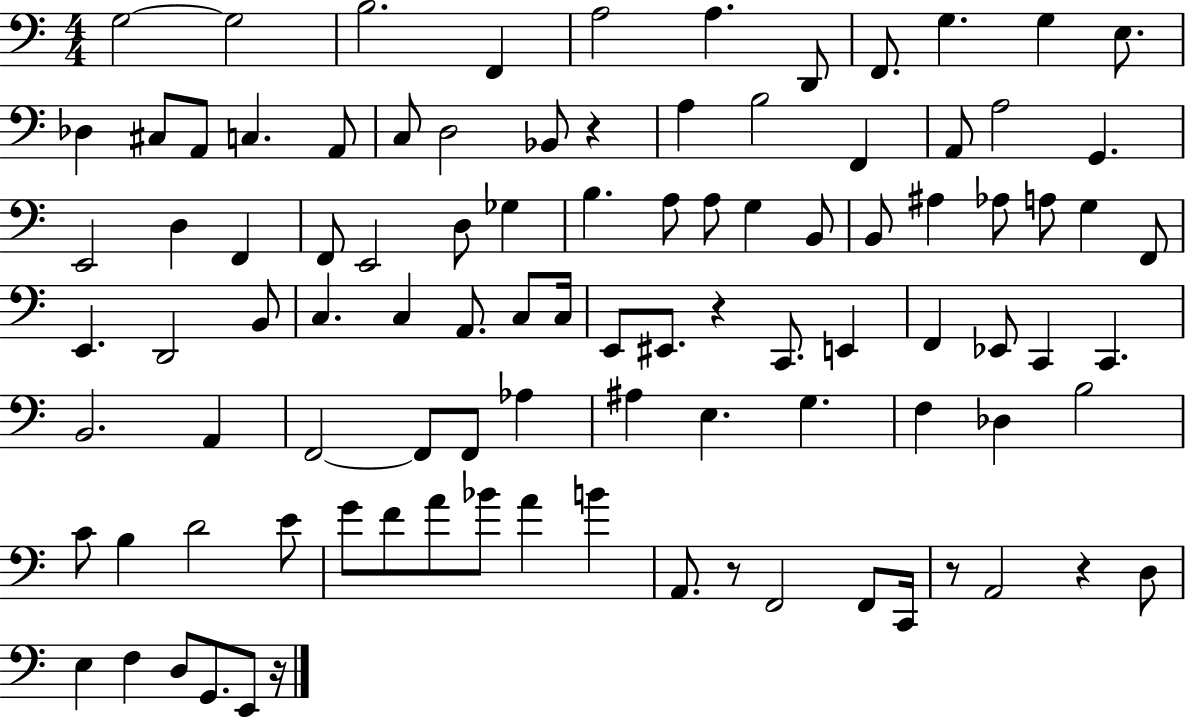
X:1
T:
M:4/4
L:1/8
K:C clef=bass
G,4- G,4 | B,6 F,,2 | A,4 A,3 D,, | F,,3/2 G,3 G,2 E,3/2 |
_D,2 ^C, A,, =C,3 A,, | C, D,4 _B,, z2 | A,2 B,4 F,,2 | A,, A,4 G,,3 |
E,,4 D,2 F,,2 | F,, E,,4 D, _G,2 | B,3 A, A, G,2 B,, | B,, ^A,2 _A, =A, G,2 F,, |
E,,3 D,,4 B,, | C,3 C,2 A,,3/2 C, C,/2 | E,, ^E,,3/2 z2 C,,3/2 =E,,2 | F,,2 _E,, C,,2 C,,3 |
B,,6 A,,2 | F,,4- F,, F,, _A,2 | ^A,2 E,3 G,3 | F,2 _D,2 B,4 |
C B,2 D4 E | G F A _B A2 =B2 | A,,3/2 z F,,4 F,, C,,/2 | z A,,4 z2 D, |
E,2 F,2 D, G,,3/2 E,, z/2 |]